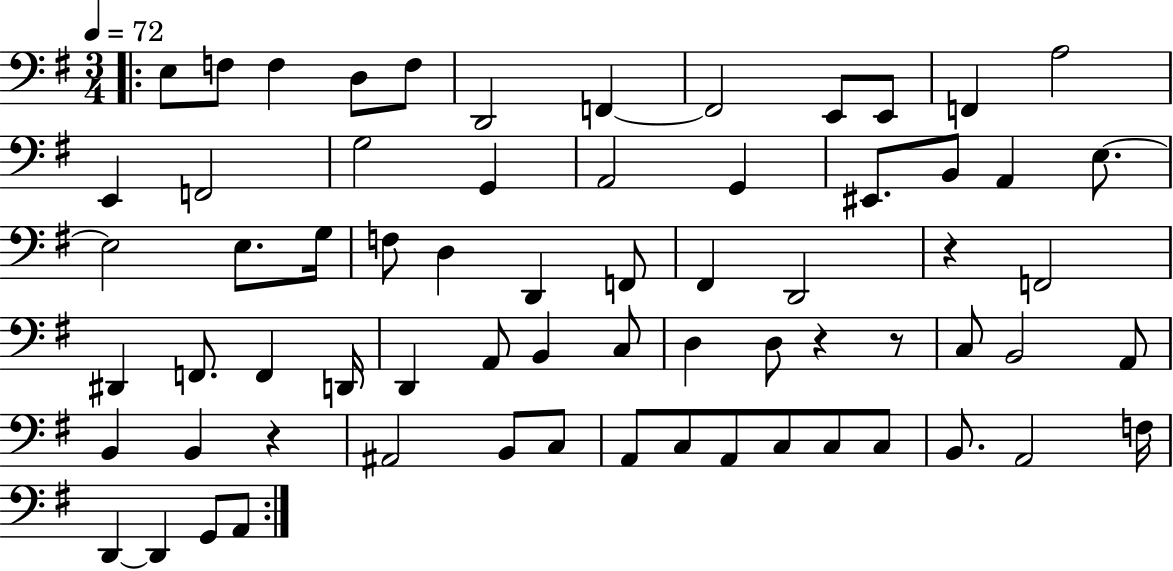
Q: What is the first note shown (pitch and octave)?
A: E3